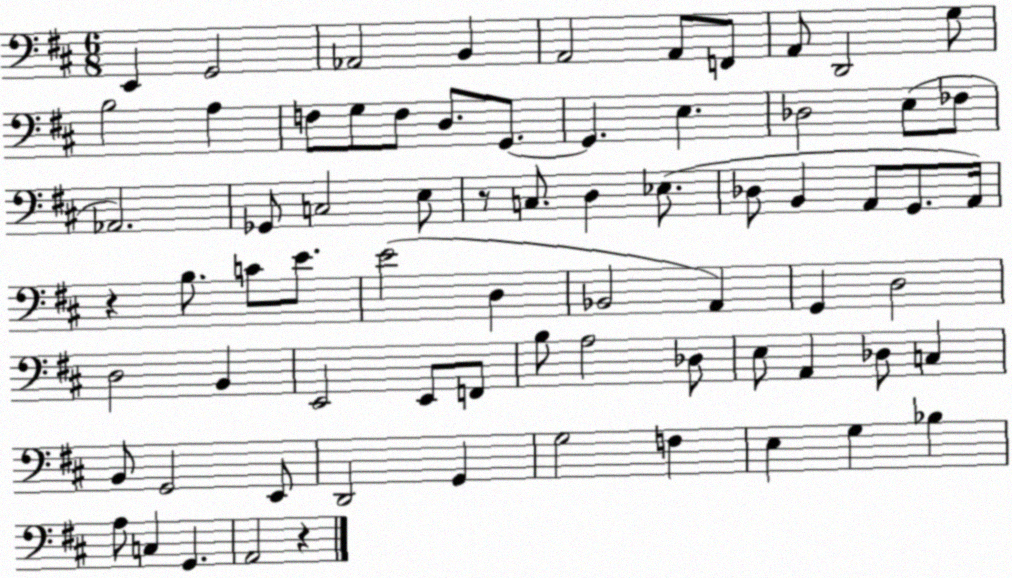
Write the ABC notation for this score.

X:1
T:
M:6/8
L:1/8
K:D clef=bass
E,,2 G,,4 | _A,,4 B,,2 | A,,4 A,, =F,, | A,, D,,4 G, |
B,4 A,2 | =F, G, =F, D,3/2 G,,3/2- | G,,3 E,3 | _D,4 (E, _F, |
_A,,6) | _G,, =C,4 E, | z =C,3/2 D,2 (_E,3/2 | _D, B,,2 A,, G,,3/2 A,,/2) |
z2 B,3/2 =C E3/2 | (E4 D,2 | _B,,4 A,,2) | G,,2 D,4 |
D,4 B,,2 | E,,4 E,, =F,, | B, A,4 _D, | E, A,,2 _D, =C,2 |
B,, G,,4 E,, | D,,4 G,,2 | G,4 =F,2 | E,2 G,2 _B,2 |
A, =C,2 G,,3 | A,,4 z2 |]